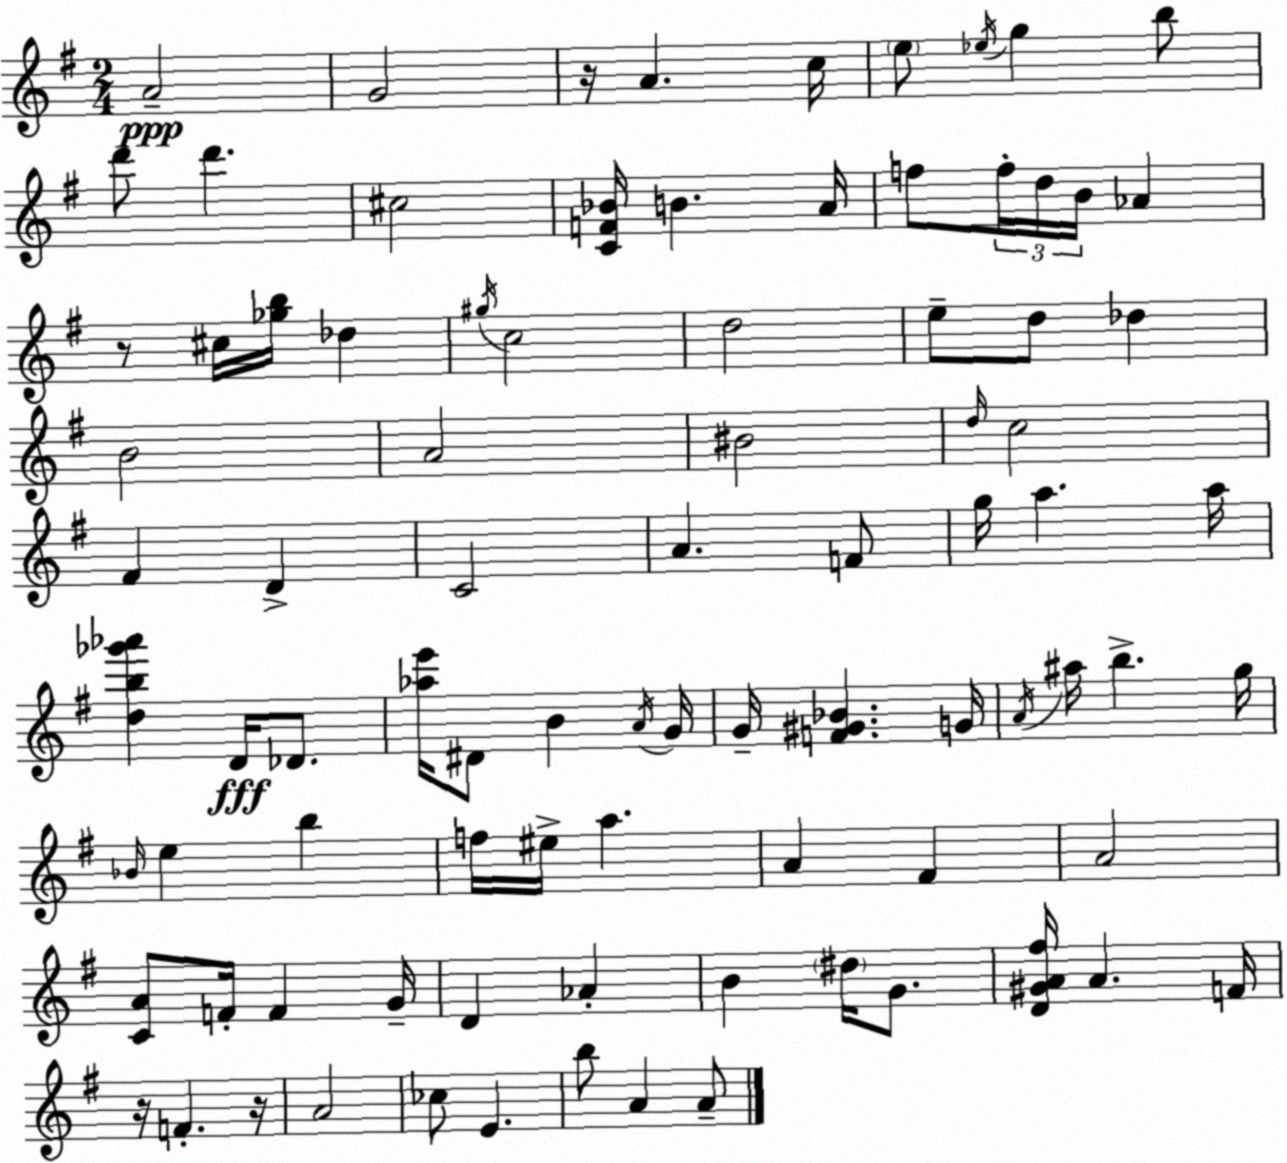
X:1
T:
M:2/4
L:1/8
K:G
!ppp!!tenuto!A4 | G4 | z/2 A3 c/2 | e {/_e/2} g2 b |
d' d'3 | ^c4 | [C=F_B]/2 =B3 A/2 | =f (3.=f/2 d/2 B/2 _A2 |
z ^c/2 [_gb]/2 _d2 | {/^g/2} c4 | d4 | !tenuto!e d _d2 |
B4 | A4 | ^B4 | {d/2} c4 |
F2 !accent!D2 | C4 | A3 =F | g/2 a3 a/2 |
[db_g'_a']2 !fff!D/2 _D3/2 | [_ae']/2 ^D B2 {/=A/2} G/2 | !tenuto!G/2 [=F^G_B]3 =G/2 | {/A/2} ^a/2 !accent!b3 g/2 |
{_B/2} e2 =b2 | =f/2 !accent!^e/2 a3 | A2 F2 | A4 |
[CA] .=F/2 =F2 !tenuto!G/2 | D2 ._A2 | B2 ^d/2 G3/2 | [D^GAf]/2 A3 =F/2 |
z/2 .=F3 z/2 | A4 | _c E3 | b A2 !tenuto!A |]